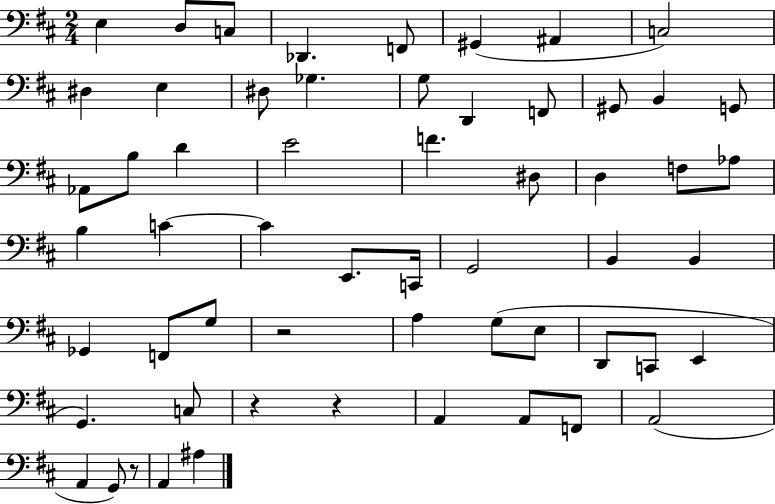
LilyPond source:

{
  \clef bass
  \numericTimeSignature
  \time 2/4
  \key d \major
  e4 d8 c8 | des,4. f,8 | gis,4( ais,4 | c2) | \break dis4 e4 | dis8 ges4. | g8 d,4 f,8 | gis,8 b,4 g,8 | \break aes,8 b8 d'4 | e'2 | f'4. dis8 | d4 f8 aes8 | \break b4 c'4~ | c'4 e,8. c,16 | g,2 | b,4 b,4 | \break ges,4 f,8 g8 | r2 | a4 g8( e8 | d,8 c,8 e,4 | \break g,4.) c8 | r4 r4 | a,4 a,8 f,8 | a,2( | \break a,4 g,8) r8 | a,4 ais4 | \bar "|."
}